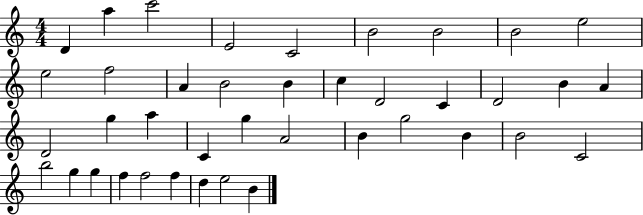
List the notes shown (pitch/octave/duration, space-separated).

D4/q A5/q C6/h E4/h C4/h B4/h B4/h B4/h E5/h E5/h F5/h A4/q B4/h B4/q C5/q D4/h C4/q D4/h B4/q A4/q D4/h G5/q A5/q C4/q G5/q A4/h B4/q G5/h B4/q B4/h C4/h B5/h G5/q G5/q F5/q F5/h F5/q D5/q E5/h B4/q